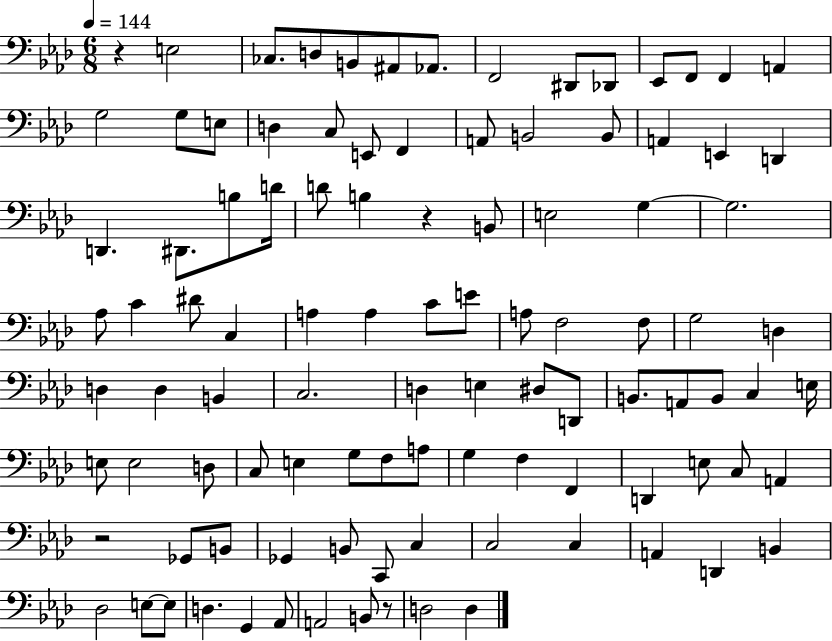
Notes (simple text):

R/q E3/h Cb3/e. D3/e B2/e A#2/e Ab2/e. F2/h D#2/e Db2/e Eb2/e F2/e F2/q A2/q G3/h G3/e E3/e D3/q C3/e E2/e F2/q A2/e B2/h B2/e A2/q E2/q D2/q D2/q. D#2/e. B3/e D4/s D4/e B3/q R/q B2/e E3/h G3/q G3/h. Ab3/e C4/q D#4/e C3/q A3/q A3/q C4/e E4/e A3/e F3/h F3/e G3/h D3/q D3/q D3/q B2/q C3/h. D3/q E3/q D#3/e D2/e B2/e. A2/e B2/e C3/q E3/s E3/e E3/h D3/e C3/e E3/q G3/e F3/e A3/e G3/q F3/q F2/q D2/q E3/e C3/e A2/q R/h Gb2/e B2/e Gb2/q B2/e C2/e C3/q C3/h C3/q A2/q D2/q B2/q Db3/h E3/e E3/e D3/q. G2/q Ab2/e A2/h B2/e R/e D3/h D3/q